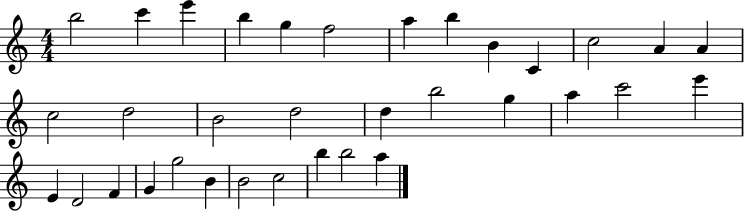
X:1
T:
M:4/4
L:1/8
K:C
b4 c'2 e'2 | b2 g2 f4 | a2 b2 B2 C2 | c4 A2 A2 |
c4 d4 | B4 d4 | d2 b4 g2 | a2 c'4 e'2 |
E2 D4 F2 | G2 g4 B2 | B4 c4 | b2 b4 a2 |]